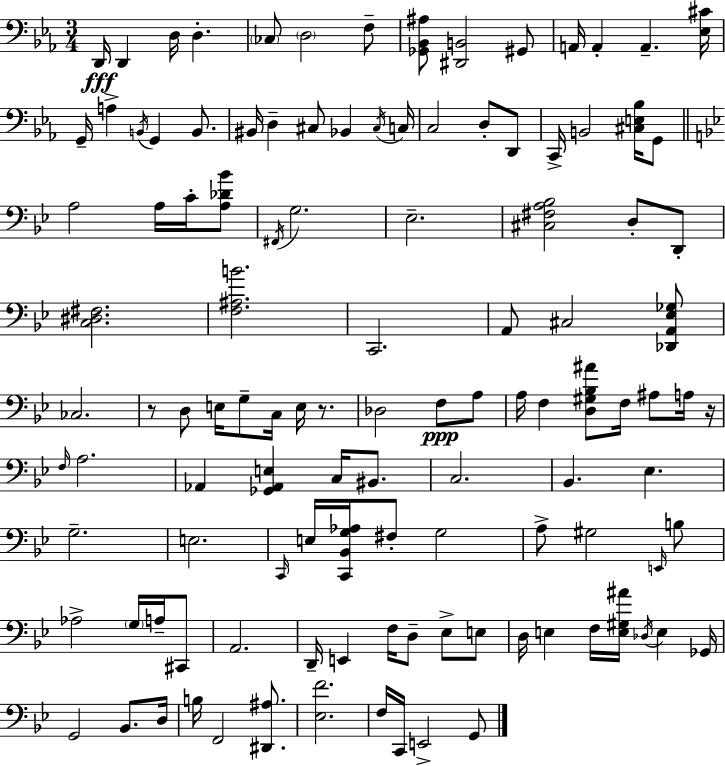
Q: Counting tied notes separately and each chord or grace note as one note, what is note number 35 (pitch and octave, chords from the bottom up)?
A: C4